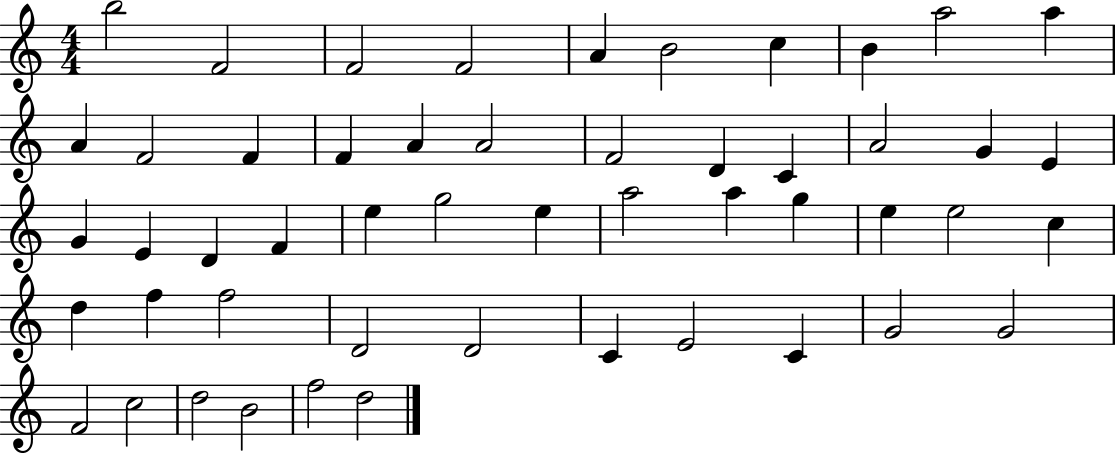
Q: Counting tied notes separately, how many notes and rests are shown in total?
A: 51